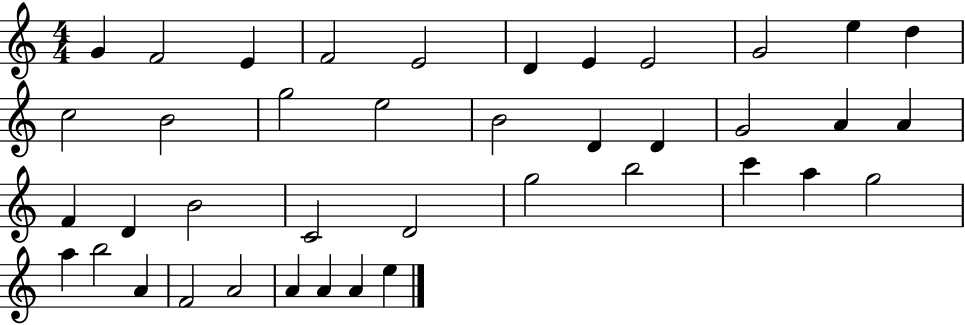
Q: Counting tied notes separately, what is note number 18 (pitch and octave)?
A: D4